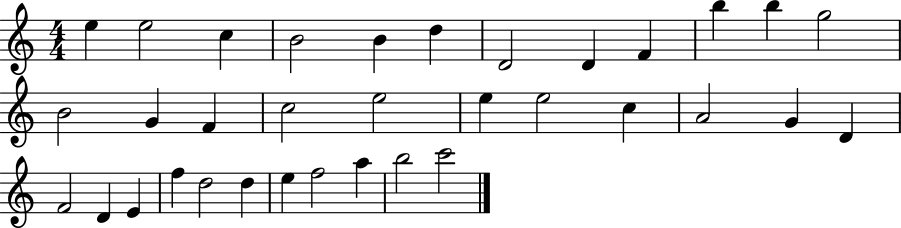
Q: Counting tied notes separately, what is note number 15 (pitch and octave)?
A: F4